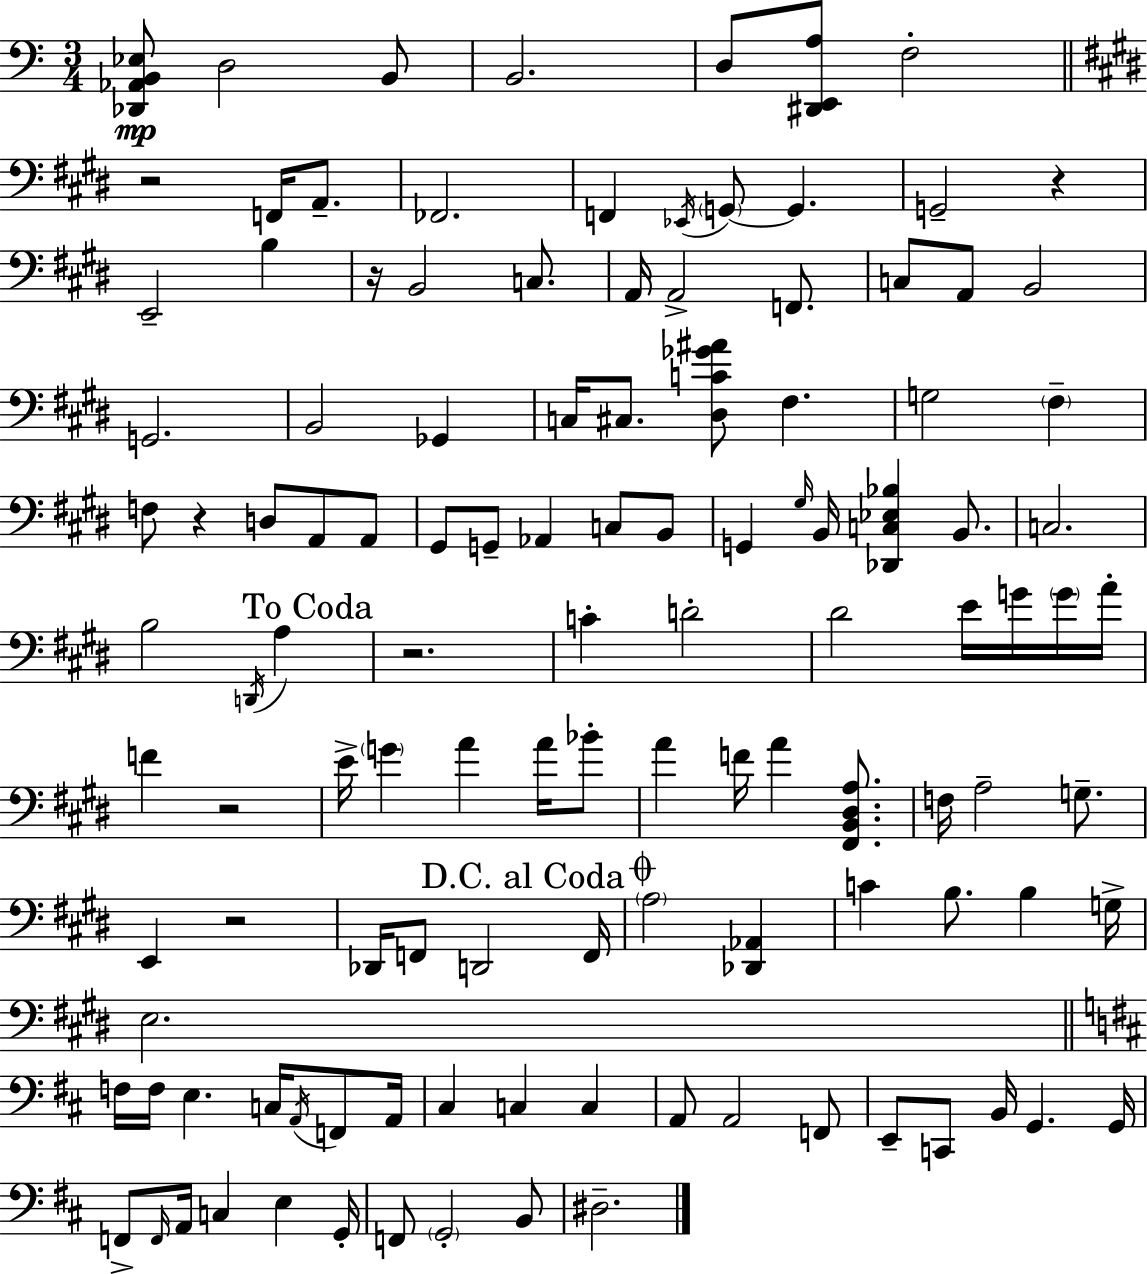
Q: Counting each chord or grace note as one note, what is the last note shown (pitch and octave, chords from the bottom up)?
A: D#3